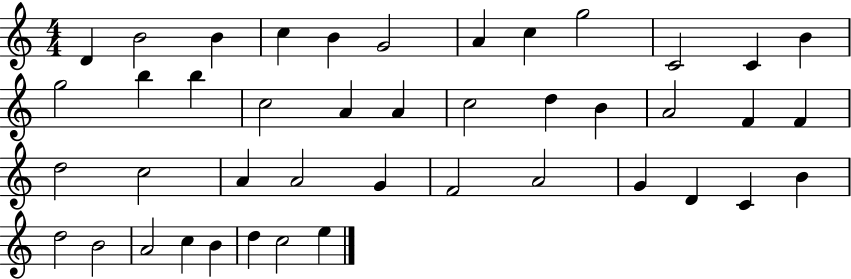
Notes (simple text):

D4/q B4/h B4/q C5/q B4/q G4/h A4/q C5/q G5/h C4/h C4/q B4/q G5/h B5/q B5/q C5/h A4/q A4/q C5/h D5/q B4/q A4/h F4/q F4/q D5/h C5/h A4/q A4/h G4/q F4/h A4/h G4/q D4/q C4/q B4/q D5/h B4/h A4/h C5/q B4/q D5/q C5/h E5/q